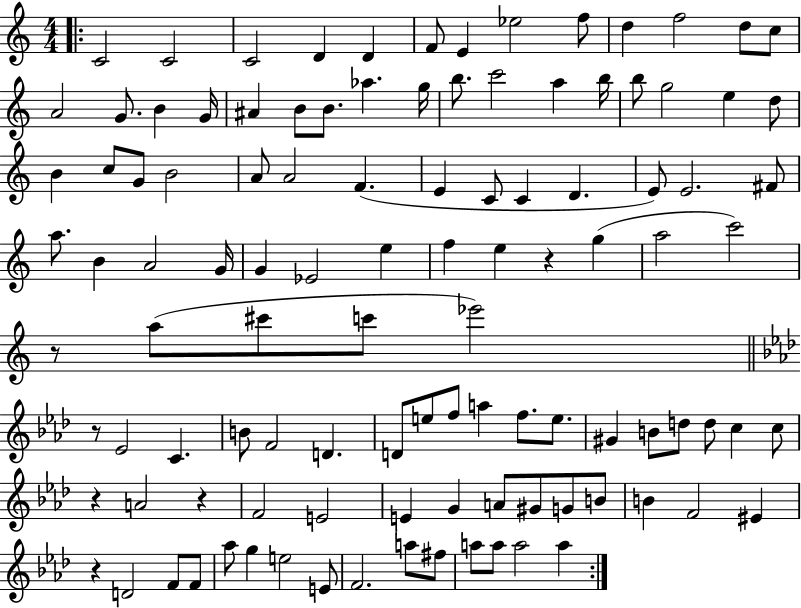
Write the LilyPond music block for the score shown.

{
  \clef treble
  \numericTimeSignature
  \time 4/4
  \key c \major
  \repeat volta 2 { \bar ".|:" c'2 c'2 | c'2 d'4 d'4 | f'8 e'4 ees''2 f''8 | d''4 f''2 d''8 c''8 | \break a'2 g'8. b'4 g'16 | ais'4 b'8 b'8. aes''4. g''16 | b''8. c'''2 a''4 b''16 | b''8 g''2 e''4 d''8 | \break b'4 c''8 g'8 b'2 | a'8 a'2 f'4.( | e'4 c'8 c'4 d'4. | e'8) e'2. fis'8 | \break a''8. b'4 a'2 g'16 | g'4 ees'2 e''4 | f''4 e''4 r4 g''4( | a''2 c'''2) | \break r8 a''8( cis'''8 c'''8 ees'''2) | \bar "||" \break \key aes \major r8 ees'2 c'4. | b'8 f'2 d'4. | d'8 e''8 f''8 a''4 f''8. e''8. | gis'4 b'8 d''8 d''8 c''4 c''8 | \break r4 a'2 r4 | f'2 e'2 | e'4 g'4 a'8 gis'8 g'8 b'8 | b'4 f'2 eis'4 | \break r4 d'2 f'8 f'8 | aes''8 g''4 e''2 e'8 | f'2. a''8 fis''8 | a''8 a''8 a''2 a''4 | \break }
}